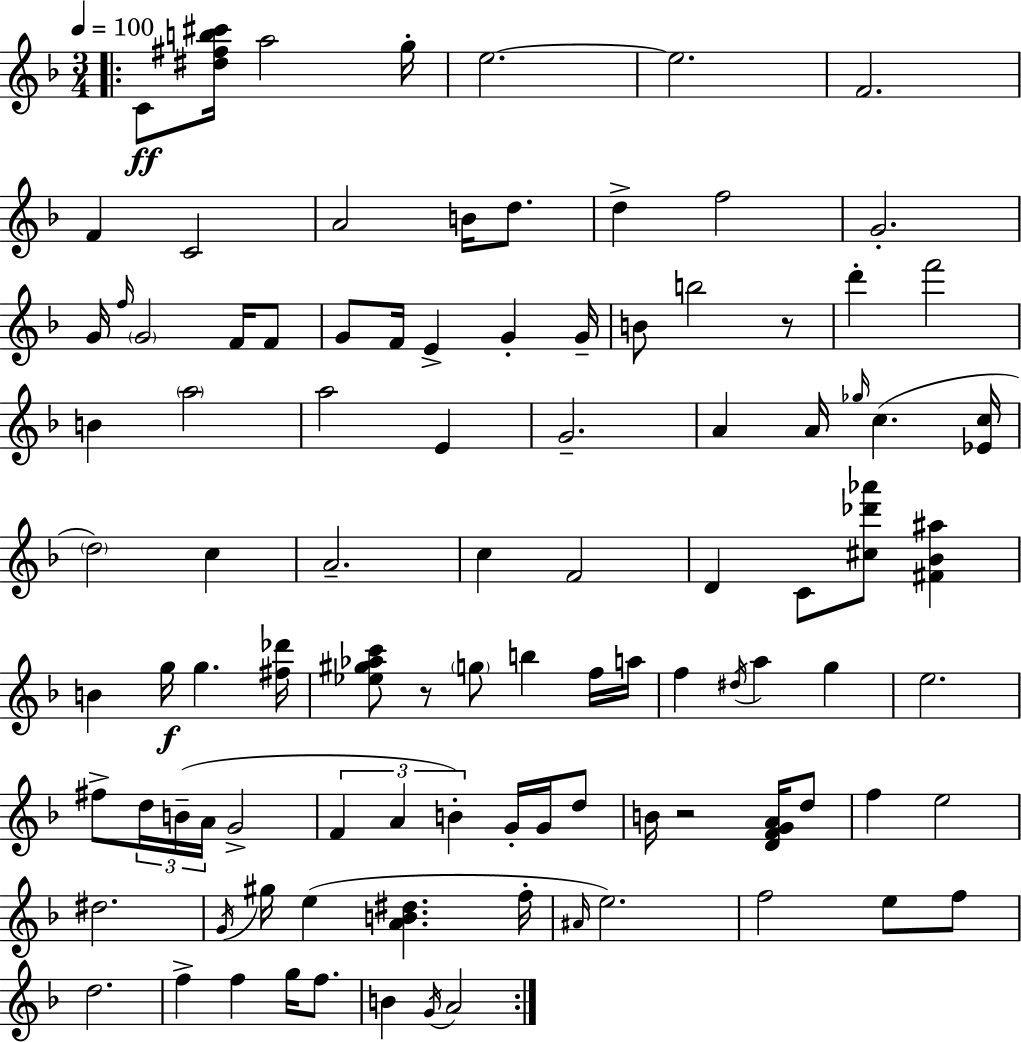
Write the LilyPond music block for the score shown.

{
  \clef treble
  \numericTimeSignature
  \time 3/4
  \key f \major
  \tempo 4 = 100
  \repeat volta 2 { \bar ".|:" c'8\ff <dis'' fis'' b'' cis'''>16 a''2 g''16-. | e''2.~ | e''2. | f'2. | \break f'4 c'2 | a'2 b'16 d''8. | d''4-> f''2 | g'2.-. | \break g'16 \grace { f''16 } \parenthesize g'2 f'16 f'8 | g'8 f'16 e'4-> g'4-. g'16-- | b'8 b''2 r8 | d'''4-. f'''2 | \break b'4 \parenthesize a''2 | a''2 e'4 | g'2.-- | a'4 a'16 \grace { ges''16 }( c''4. <ees' c''>16 | \break \parenthesize d''2) c''4 | a'2.-- | c''4 f'2 | d'4 c'8 <cis'' des''' aes'''>8 <fis' bes' ais''>4 | \break b'4 g''16\f g''4. <fis'' des'''>16 | <ees'' gis'' aes'' c'''>8 r8 \parenthesize g''8 b''4 f''16 a''16 | f''4 \acciaccatura { dis''16 } a''4 g''4 | e''2. | \break fis''8-> \tuplet 3/2 { d''16 b'16--( a'16 } g'2-> | \tuplet 3/2 { f'4 a'4 b'4-.) } g'16-. g'16 d''8 | b'16 r2 <d' f' g' a'>16 d''8 | f''4 e''2 | \break dis''2. | \acciaccatura { g'16 } gis''16 e''4( <a' b' dis''>4. f''16-. | \grace { ais'16 }) e''2. | f''2 e''8 f''8 | \break d''2. | f''4-> f''4 g''16 f''8. | b'4 \acciaccatura { g'16 } a'2 | }
}